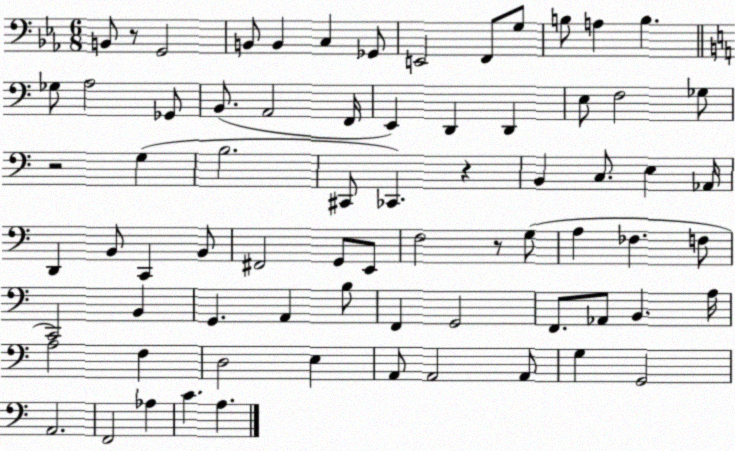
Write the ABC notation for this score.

X:1
T:
M:6/8
L:1/8
K:Eb clef=bass
=B,, z G,,4 | =B,, =B,,2 C,2 _G,, | =E,,4 F,, G, | =B, =A,2 =B,3 ||
K:C clef=bass
_G, A,4 _G,, | (B,,3/2 A,,4 F,,/2 | E,,2) D,,2 D,,2 | E, F,4 _G, |
z4 (G,2 | B,6 | ^C,, _C,,3) z2 | B,,2 C,3/2 E,2 _A,,/2 |
D,,2 B,, C,,2 B,, | ^F,,4 G,, E,, | F,4 z (G, | A,2 _F,3 =F, |
C,,4) B,,2 | G,,3 A,,2 B, | F,,2 G,,4 | F,,3/2 _A,, B,,3 =A,/2 |
A,4 F,2 | D,4 E,2 | A,, A,,4 A,, | G,2 G,,4 |
A,,6 | F,,4 _A,2 | C3 A,3 |]